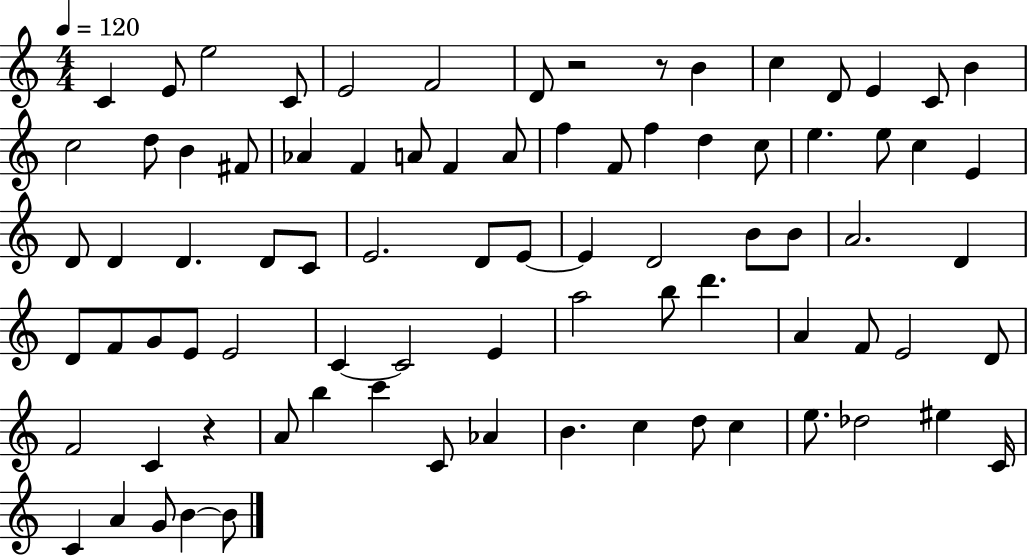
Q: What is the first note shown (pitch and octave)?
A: C4